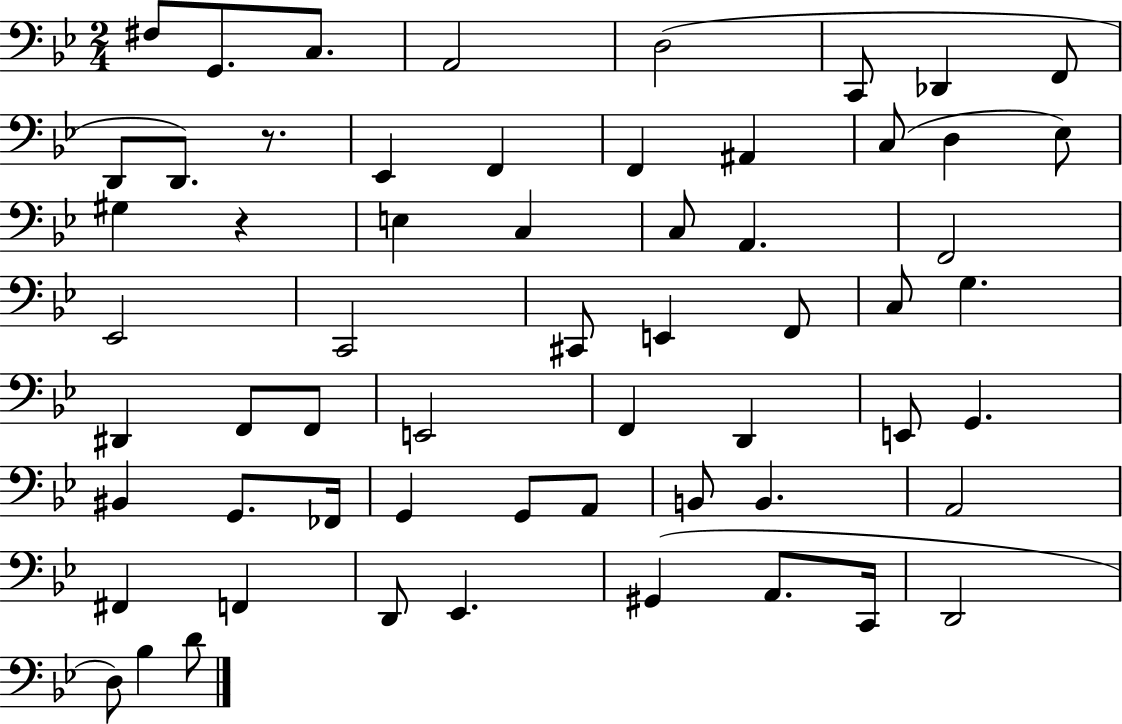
{
  \clef bass
  \numericTimeSignature
  \time 2/4
  \key bes \major
  fis8 g,8. c8. | a,2 | d2( | c,8 des,4 f,8 | \break d,8 d,8.) r8. | ees,4 f,4 | f,4 ais,4 | c8( d4 ees8) | \break gis4 r4 | e4 c4 | c8 a,4. | f,2 | \break ees,2 | c,2 | cis,8 e,4 f,8 | c8 g4. | \break dis,4 f,8 f,8 | e,2 | f,4 d,4 | e,8 g,4. | \break bis,4 g,8. fes,16 | g,4 g,8 a,8 | b,8 b,4. | a,2 | \break fis,4 f,4 | d,8 ees,4. | gis,4( a,8. c,16 | d,2 | \break d8) bes4 d'8 | \bar "|."
}